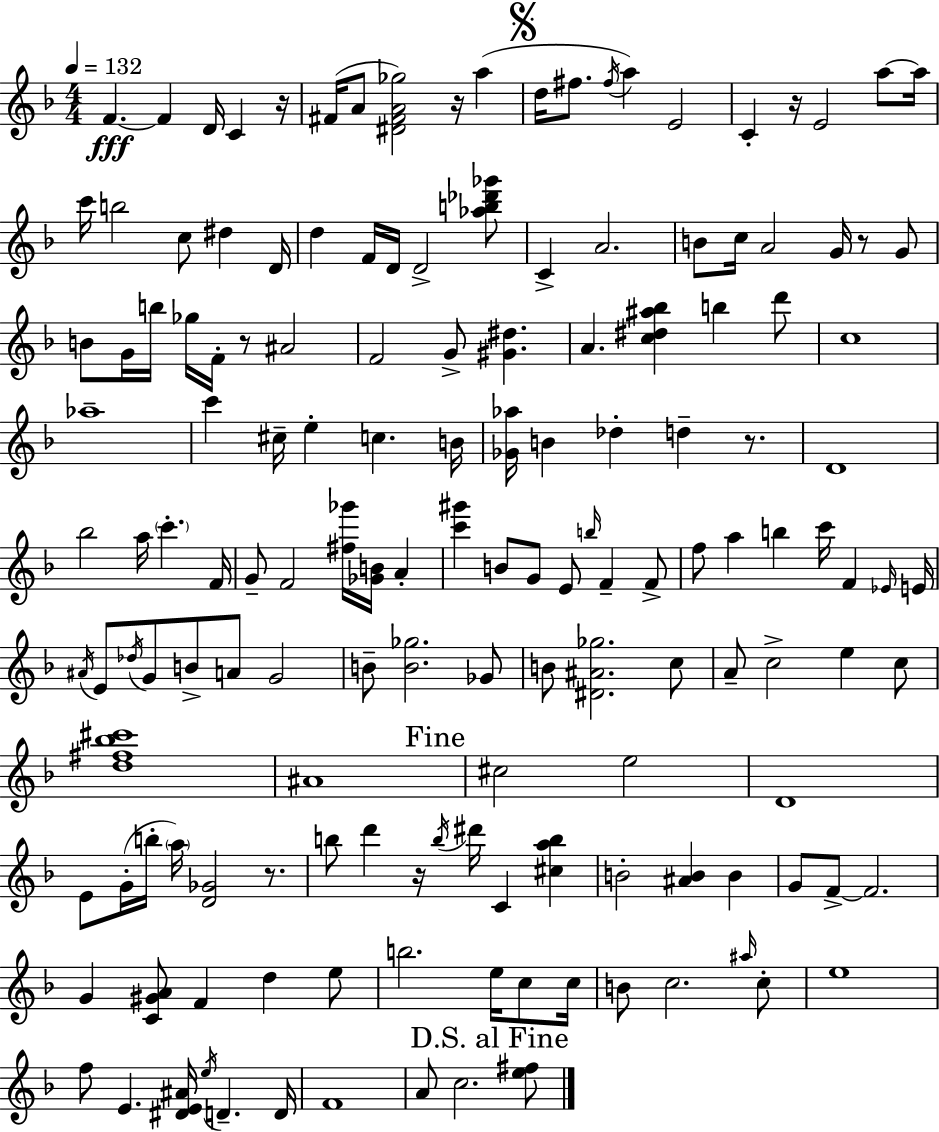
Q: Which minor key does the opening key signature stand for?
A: D minor